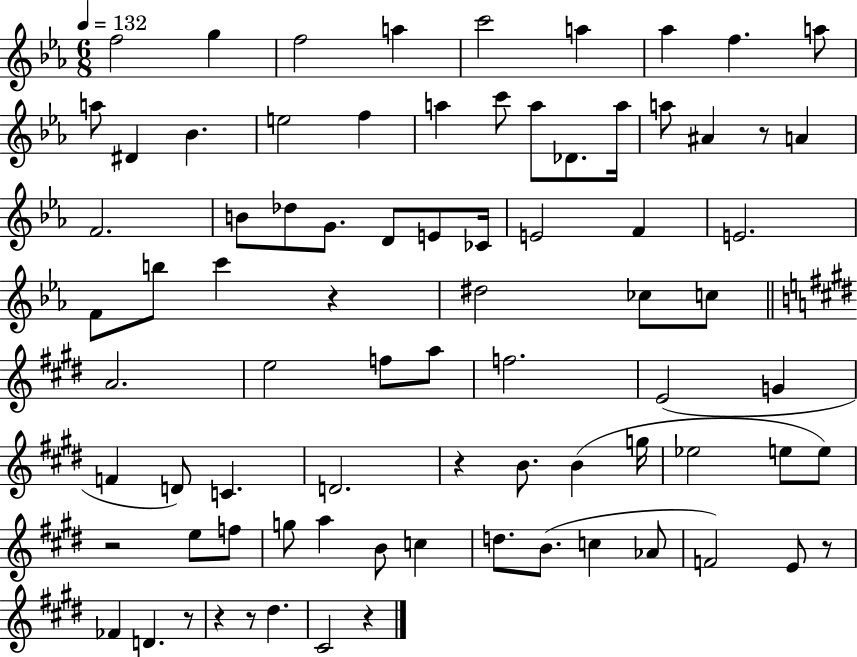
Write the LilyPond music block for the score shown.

{
  \clef treble
  \numericTimeSignature
  \time 6/8
  \key ees \major
  \tempo 4 = 132
  f''2 g''4 | f''2 a''4 | c'''2 a''4 | aes''4 f''4. a''8 | \break a''8 dis'4 bes'4. | e''2 f''4 | a''4 c'''8 a''8 des'8. a''16 | a''8 ais'4 r8 a'4 | \break f'2. | b'8 des''8 g'8. d'8 e'8 ces'16 | e'2 f'4 | e'2. | \break f'8 b''8 c'''4 r4 | dis''2 ces''8 c''8 | \bar "||" \break \key e \major a'2. | e''2 f''8 a''8 | f''2. | e'2( g'4 | \break f'4 d'8) c'4. | d'2. | r4 b'8. b'4( g''16 | ees''2 e''8 e''8) | \break r2 e''8 f''8 | g''8 a''4 b'8 c''4 | d''8. b'8.( c''4 aes'8 | f'2) e'8 r8 | \break fes'4 d'4. r8 | r4 r8 dis''4. | cis'2 r4 | \bar "|."
}